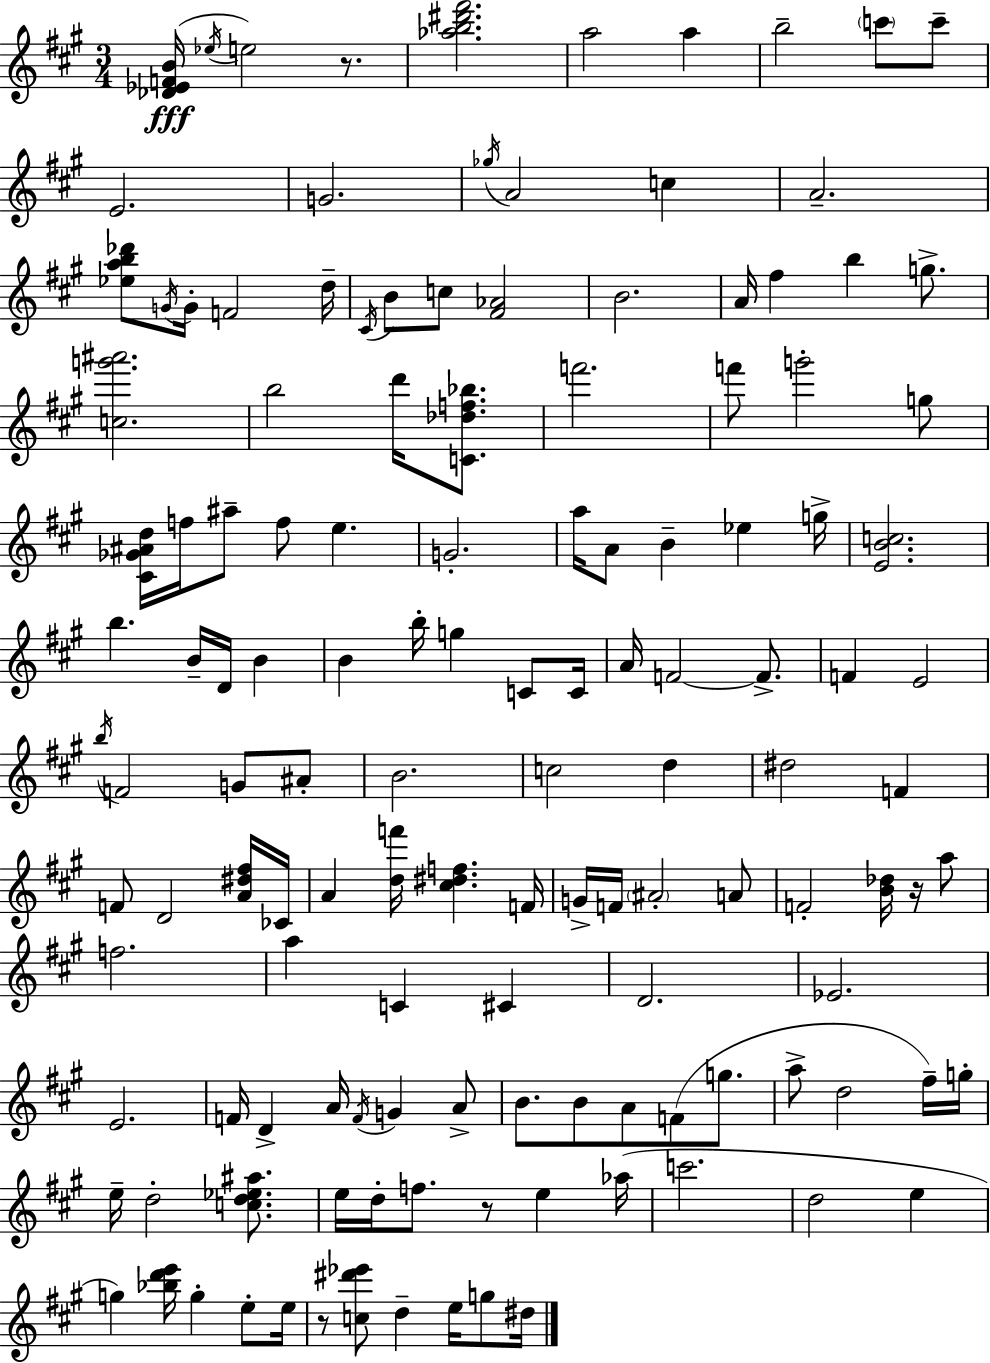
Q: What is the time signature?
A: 3/4